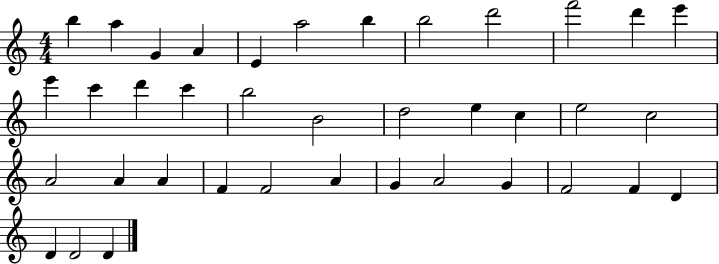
B5/q A5/q G4/q A4/q E4/q A5/h B5/q B5/h D6/h F6/h D6/q E6/q E6/q C6/q D6/q C6/q B5/h B4/h D5/h E5/q C5/q E5/h C5/h A4/h A4/q A4/q F4/q F4/h A4/q G4/q A4/h G4/q F4/h F4/q D4/q D4/q D4/h D4/q